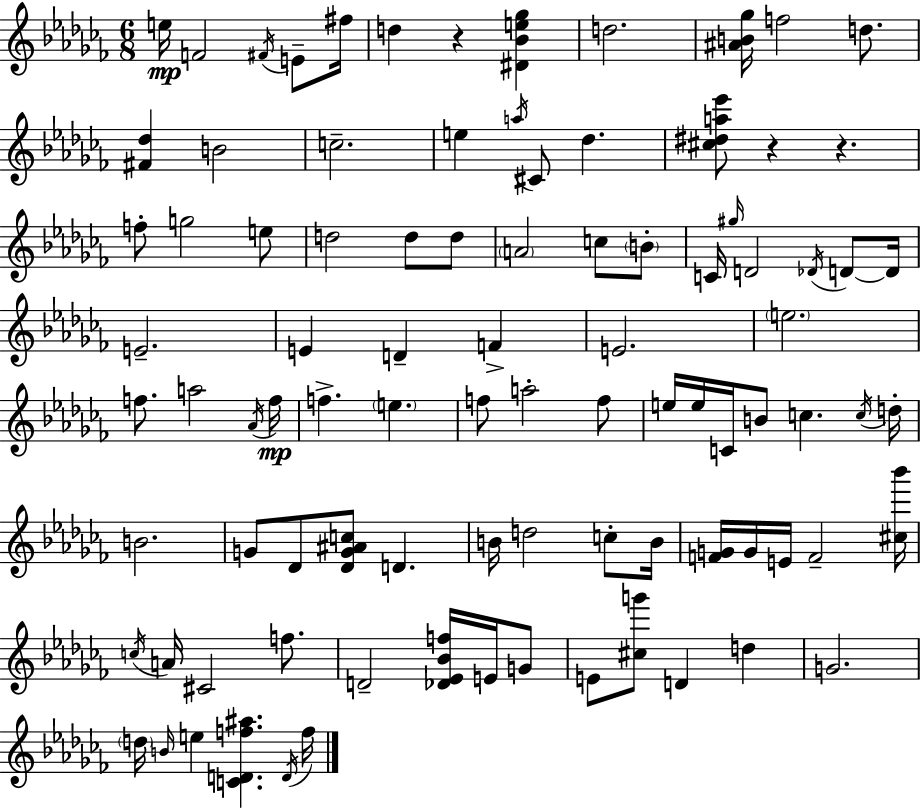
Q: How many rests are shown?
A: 3